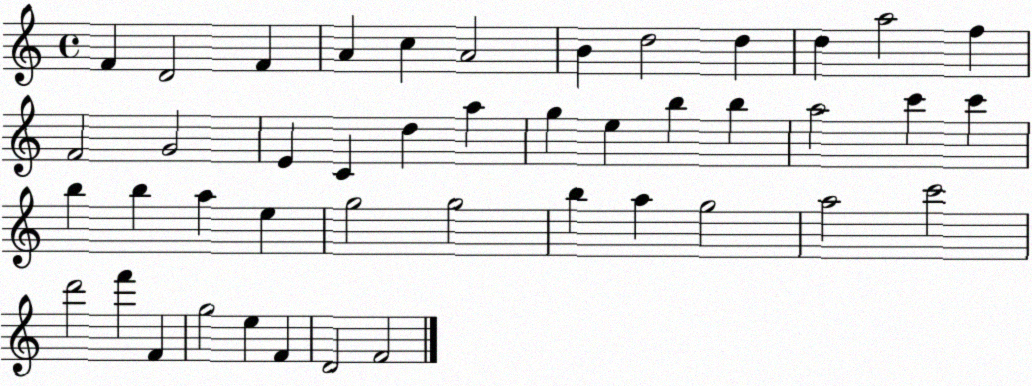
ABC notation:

X:1
T:
M:C
L:1/8
K:C
F2 D4 F2 | A2 c2 A4 | B2 d4 d2 | d2 a4 f2 |
F4 G4 | E2 C2 d2 a2 | g2 e2 b2 b2 | a4 c'2 c'2 |
b2 b2 a2 e2 | g4 g4 | b2 a2 g4 | a4 c'4 |
d'4 f'2 F2 | g4 e2 F2 | D4 F4 |]